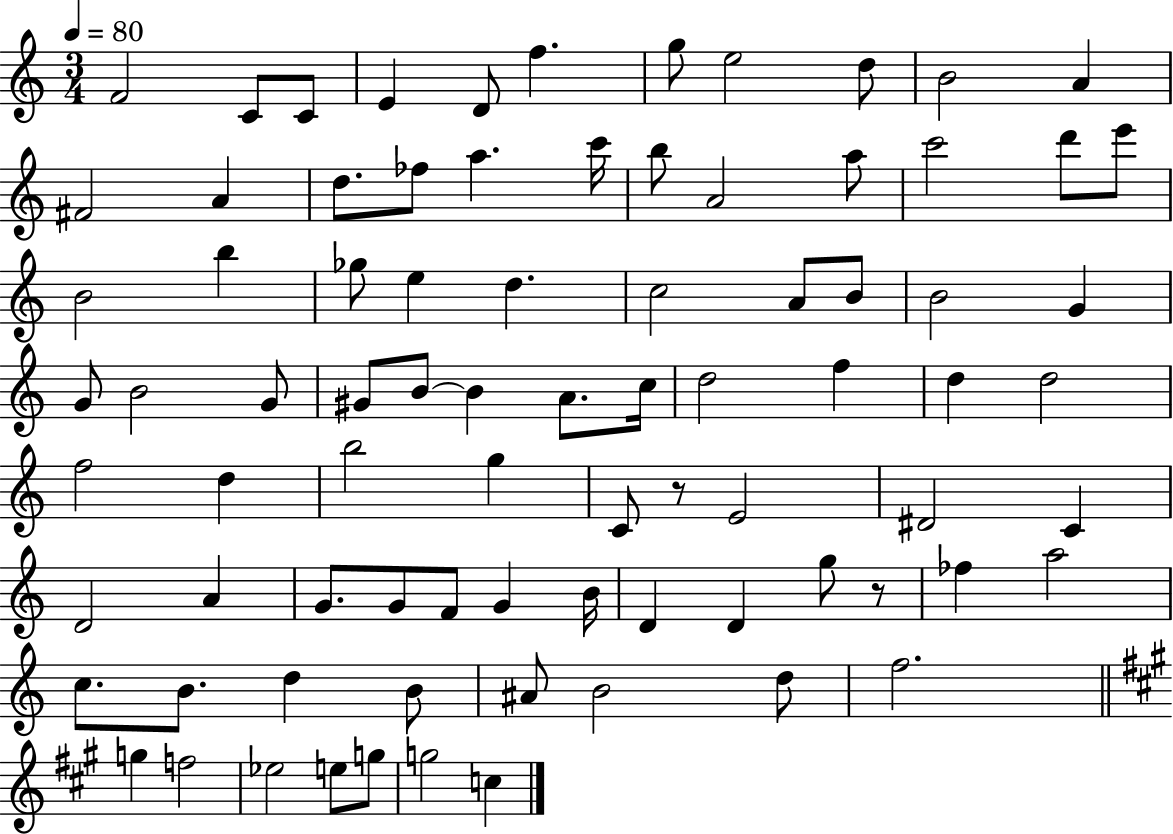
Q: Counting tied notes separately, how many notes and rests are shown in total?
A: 82